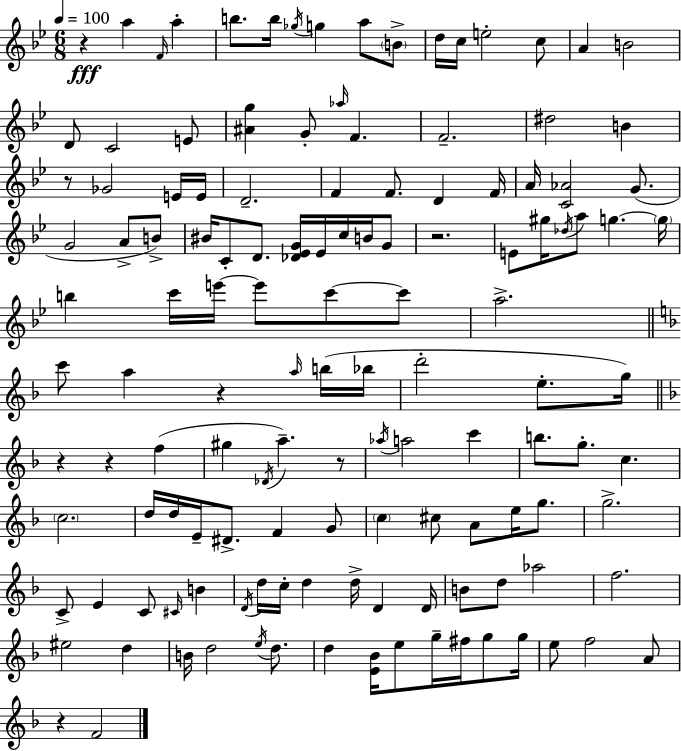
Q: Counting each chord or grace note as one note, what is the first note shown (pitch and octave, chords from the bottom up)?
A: A5